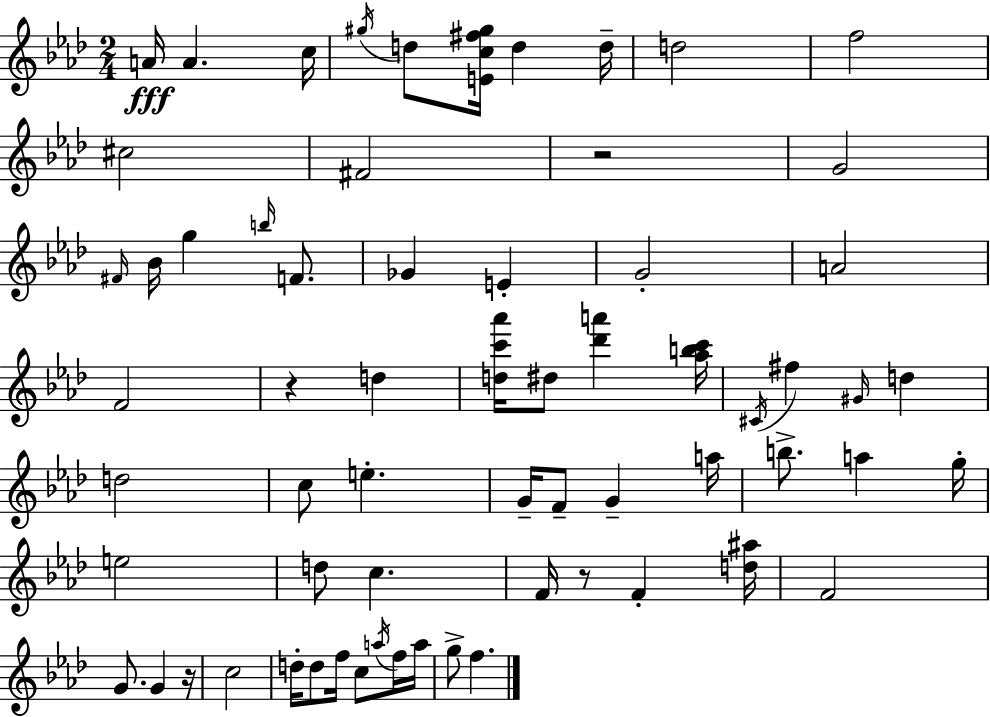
A4/s A4/q. C5/s {G#5/s} D5/e [E4,C5,F#5,G#5]/s D5/q D5/s D5/h F5/h C#5/h F#4/h R/h G4/h {F#4/s} Bb4/s G5/q {B5/s} F4/e. Gb4/q E4/q G4/h A4/h F4/h R/q D5/q [D5,C6,Ab6]/s D#5/e [Db6,A6]/q [Ab5,B5,C6]/s {C#4/s} F#5/q {G#4/s} D5/q D5/h C5/e E5/q. G4/s F4/e G4/q A5/s B5/e. A5/q G5/s E5/h D5/e C5/q. F4/s R/e F4/q [D5,A#5]/s F4/h G4/e. G4/q R/s C5/h D5/s D5/e F5/s C5/e {A5/s} F5/s A5/s G5/e F5/q.